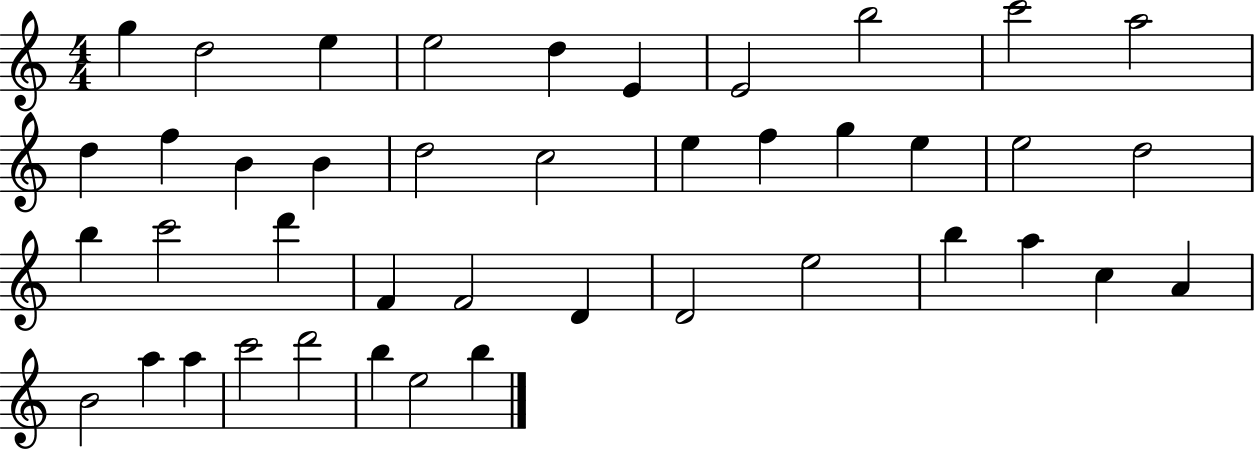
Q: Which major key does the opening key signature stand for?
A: C major